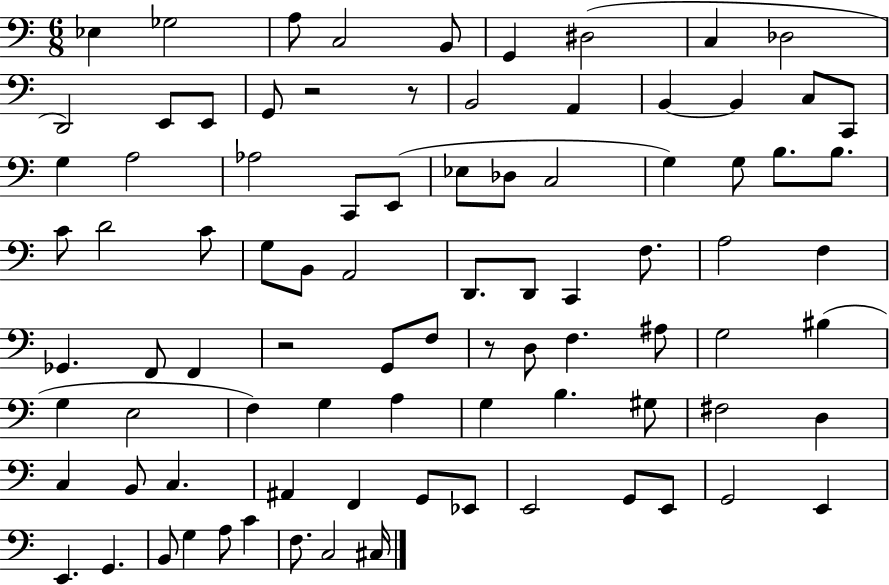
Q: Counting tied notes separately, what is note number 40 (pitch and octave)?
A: C2